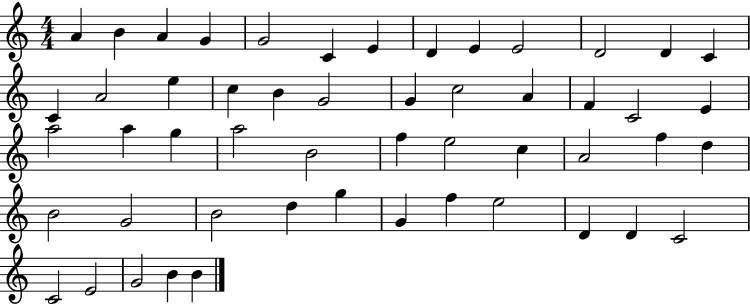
X:1
T:
M:4/4
L:1/8
K:C
A2 B2 A2 G2 | G4 C2 E2 | D2 E2 E4 | D4 D2 C2 |
C2 A4 e2 | c2 B2 G4 | G2 c4 A2 | F2 C4 E2 |
a4 a2 g2 | a4 B4 | f2 e4 c2 | A4 f2 d2 |
B4 G4 | B4 d2 g2 | G2 f2 e4 | D2 D2 C4 |
C4 E4 | G4 B2 B2 |]